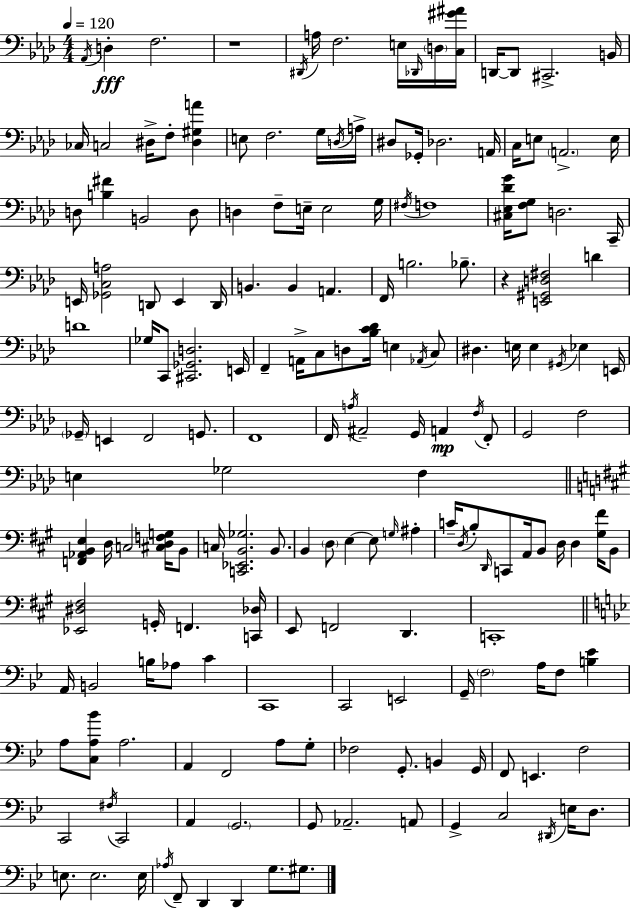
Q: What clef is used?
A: bass